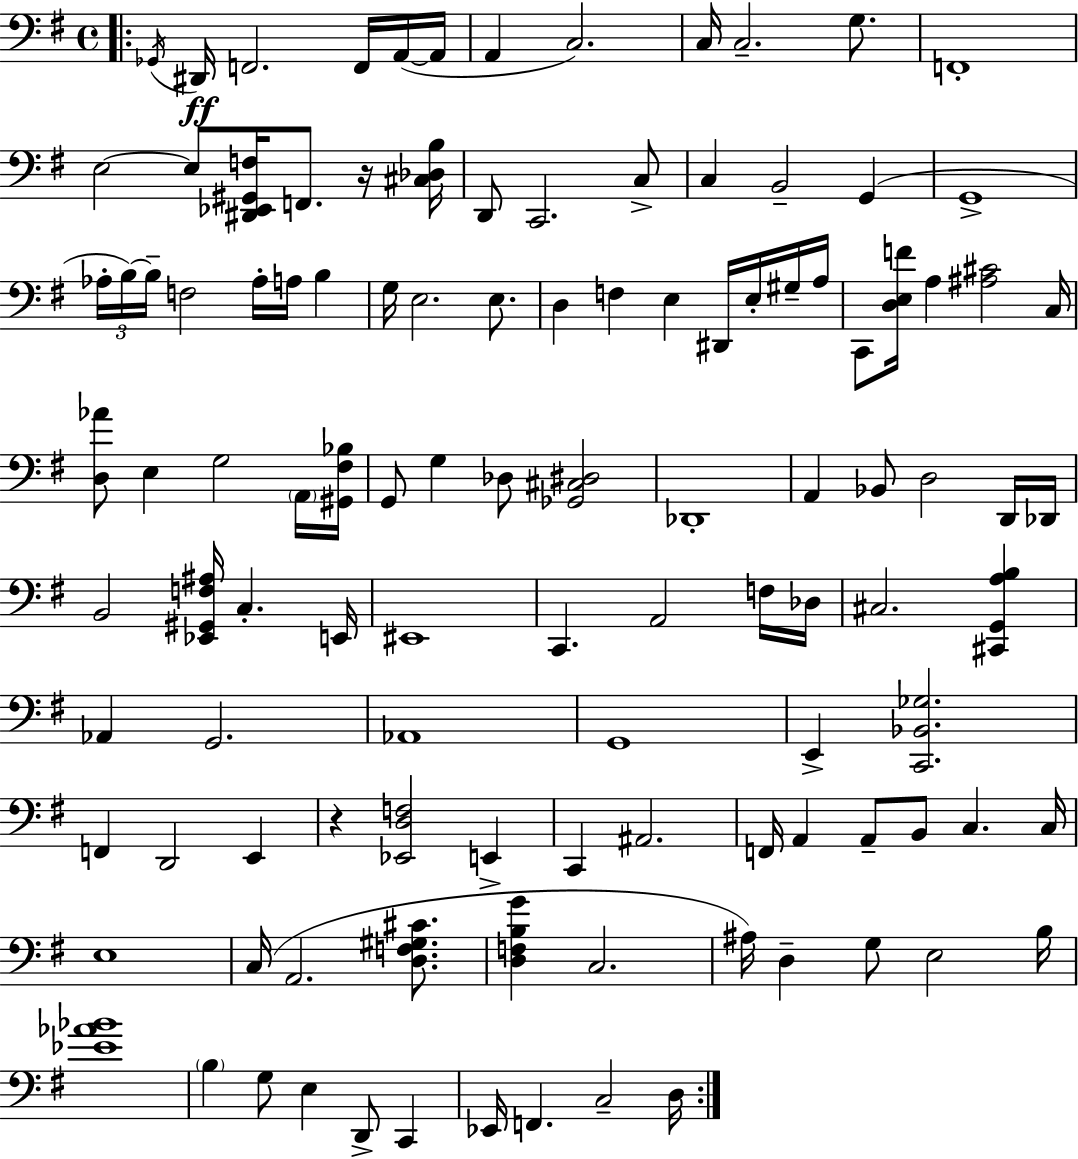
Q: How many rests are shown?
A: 2